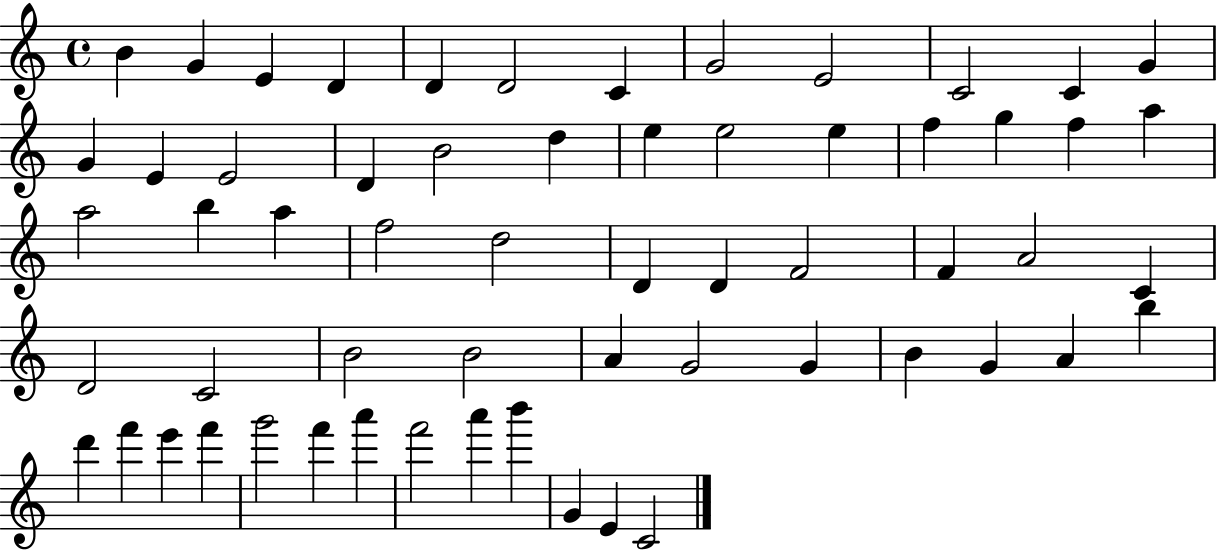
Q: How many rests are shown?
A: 0